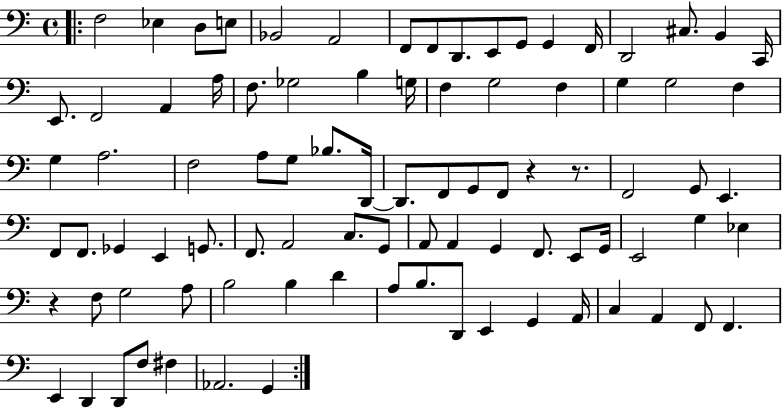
X:1
T:
M:C
L:1/8
K:C clef=bass
|: F,4 _E,2 D, =E, | _B,,4 A,,4 | F,, F,, D,,3/2 E,, G,, G,,2 F,,/2 | D,,4 ^C,3/2 B,,2 =C,,/2 |
E,,3/2 F,,4 A,,2 A,/2 | F,3/2 _G,4 B,2 =G,/2 | F,2 G,4 F,2 | G,2 G,4 F,2 |
G,2 A,6 | F,4 A, G, _B,3/2 D,,/2- | D,,3/2 F,, G,, F,, z2 z3/2 | F,,4 G,, E,,3 |
F,, F,,3/2 _G,,2 E,,2 =G,,3/2 | F,,3/2 A,,4 C,3/2 G,, | A,, A,,2 G,,2 F,,3/2 E,, G,,/2 | E,,4 G,2 _E,2 |
z2 F, G,4 A, | B,4 B,2 D2 | A, B,3/2 D,, E,,2 G,,2 A,,/2 | C,2 A,,2 F,, F,,3 |
E,,2 D,,2 D,, F, ^F,2 | _A,,6 G,,2 :|